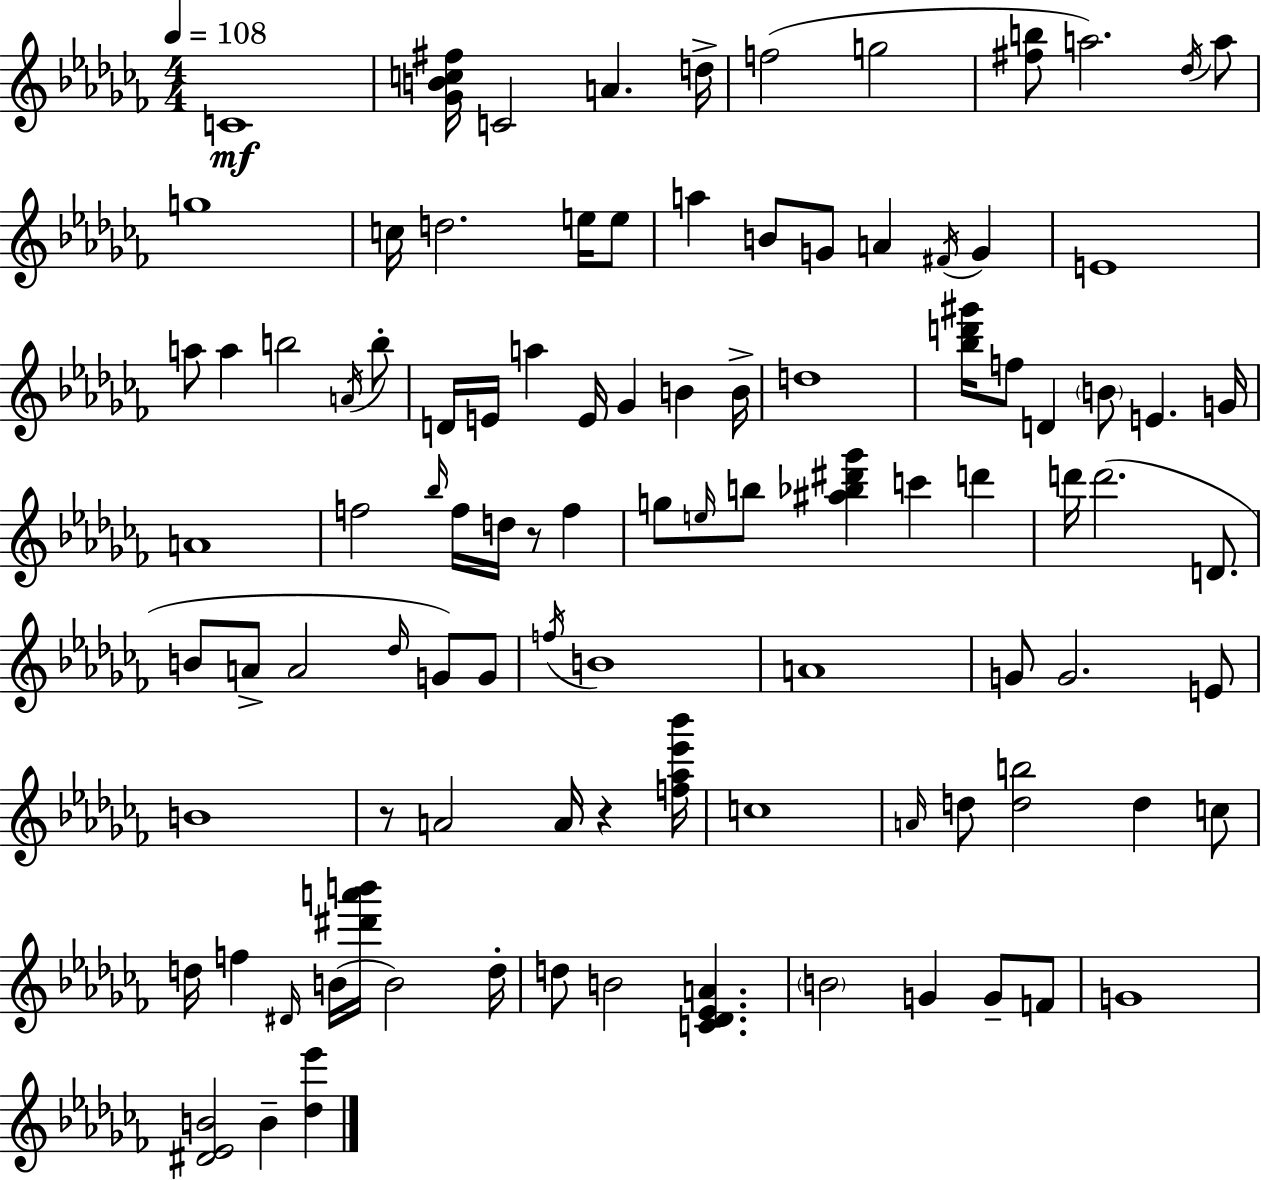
{
  \clef treble
  \numericTimeSignature
  \time 4/4
  \key aes \minor
  \tempo 4 = 108
  c'1\mf | <ges' b' c'' fis''>16 c'2 a'4. d''16-> | f''2( g''2 | <fis'' b''>8 a''2.) \acciaccatura { des''16 } a''8 | \break g''1 | c''16 d''2. e''16 e''8 | a''4 b'8 g'8 a'4 \acciaccatura { fis'16 } g'4 | e'1 | \break a''8 a''4 b''2 \acciaccatura { a'16 } b''8-. | d'16 e'16 a''4 e'16 ges'4 b'4 b'16-> | d''1 | <bes'' d''' gis'''>16 f''8 d'4 \parenthesize b'8 e'4. g'16 | \break a'1 | f''2 \grace { bes''16 } f''16 d''16 r8 f''4 | g''8 \grace { e''16 } b''8 <ais'' bes'' dis''' ges'''>4 c'''4 d'''4 | d'''16 d'''2.( d'8. | \break b'8 a'8-> a'2 \grace { des''16 }) g'8 g'8 | \acciaccatura { f''16 } b'1 | a'1 | g'8 g'2. e'8 | \break b'1 | r8 a'2 a'16 r4 <f'' aes'' ees''' bes'''>16 | c''1 | \grace { a'16 } d''8 <d'' b''>2 d''4 c''8 | \break d''16 f''4 \grace { dis'16 }( b'16 <dis''' a''' b'''>16 b'2) d''16-. | d''8 b'2 <c' des' ees' a'>4. | \parenthesize b'2 g'4 g'8-- f'8 | g'1 | \break <dis' ees' b'>2 b'4-- <des'' ees'''>4 | \bar "|."
}